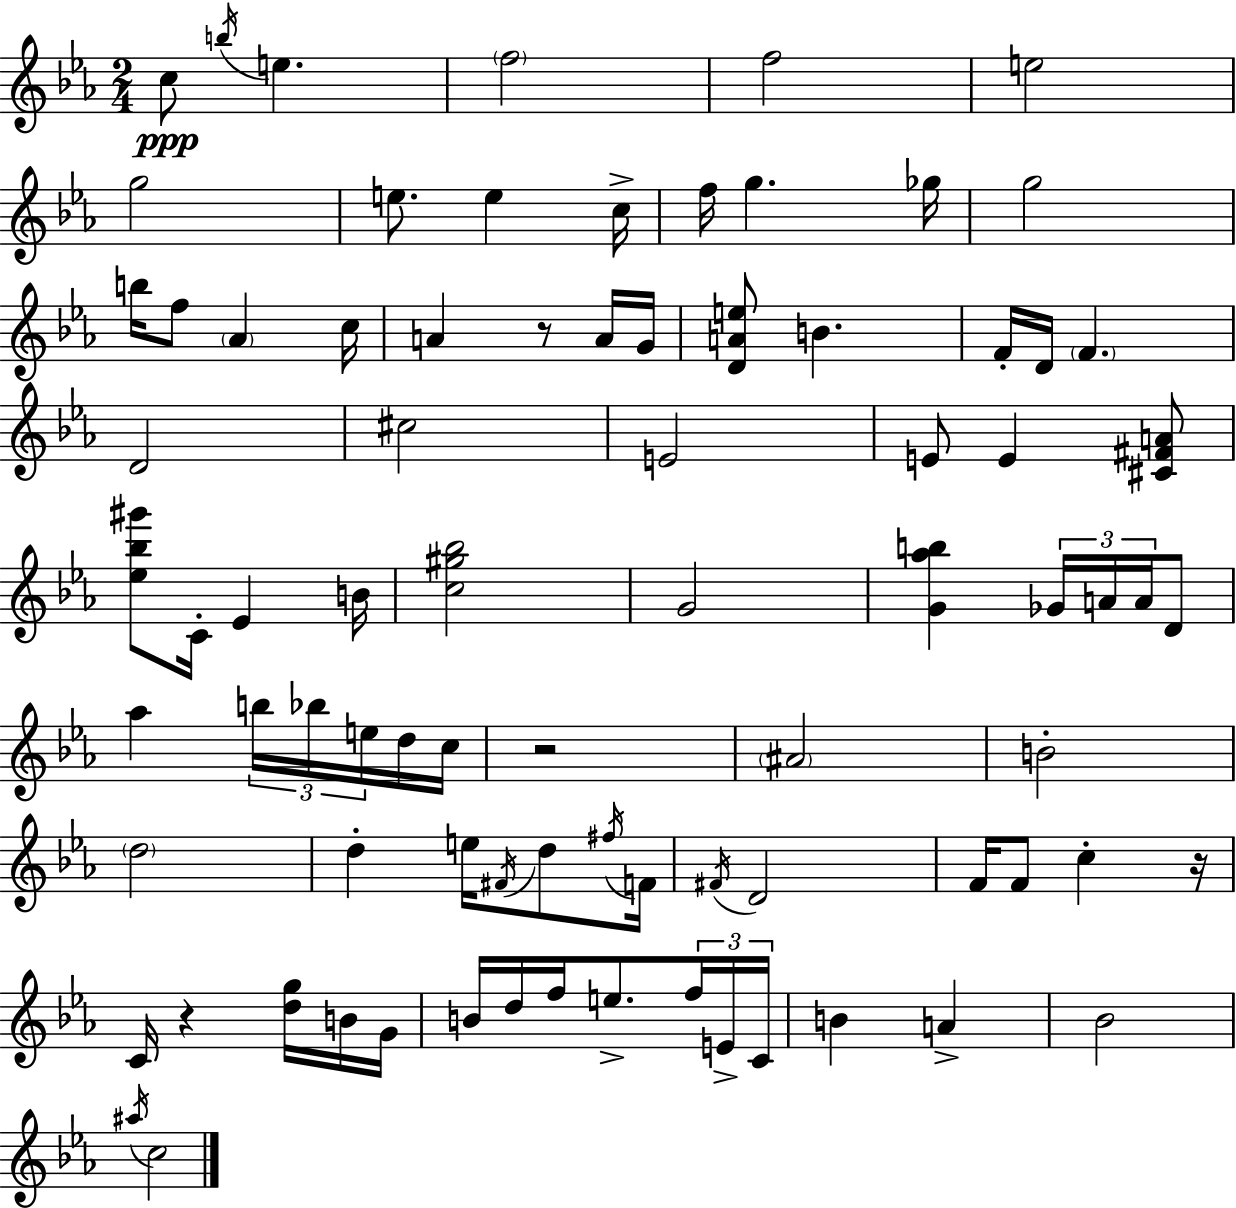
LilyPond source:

{
  \clef treble
  \numericTimeSignature
  \time 2/4
  \key ees \major
  c''8\ppp \acciaccatura { b''16 } e''4. | \parenthesize f''2 | f''2 | e''2 | \break g''2 | e''8. e''4 c''16-> | f''16 g''4. ges''16 | g''2 | \break b''16 f''8 \parenthesize aes'4 c''16 | a'4 r8 a'16 g'16 | <d' a' e''>8 b'4. | f'16-. d'16 \parenthesize f'4. | \break d'2 | cis''2 | e'2 | e'8 e'4 <cis' fis' a'>8 | \break <ees'' bes'' gis'''>8 c'16-. ees'4 b'16 | <c'' gis'' bes''>2 | g'2 | <g' aes'' b''>4 \tuplet 3/2 { ges'16 a'16 a'16 } d'8 | \break aes''4 \tuplet 3/2 { b''16 bes''16 e''16 } d''16 c''16 | r2 | \parenthesize ais'2 | b'2-. | \break \parenthesize d''2 | d''4-. e''16 \acciaccatura { fis'16 } d''8 \acciaccatura { fis''16 } f'16 | \acciaccatura { fis'16 } d'2 | f'16 f'8 c''4-. r16 | \break c'16 r4 <d'' g''>16 b'16 g'16 | b'16 d''16 f''16 e''8.-> \tuplet 3/2 { f''16 e'16-> c'16 } | b'4 a'4-> | bes'2 | \break \acciaccatura { ais''16 } c''2 | \bar "|."
}